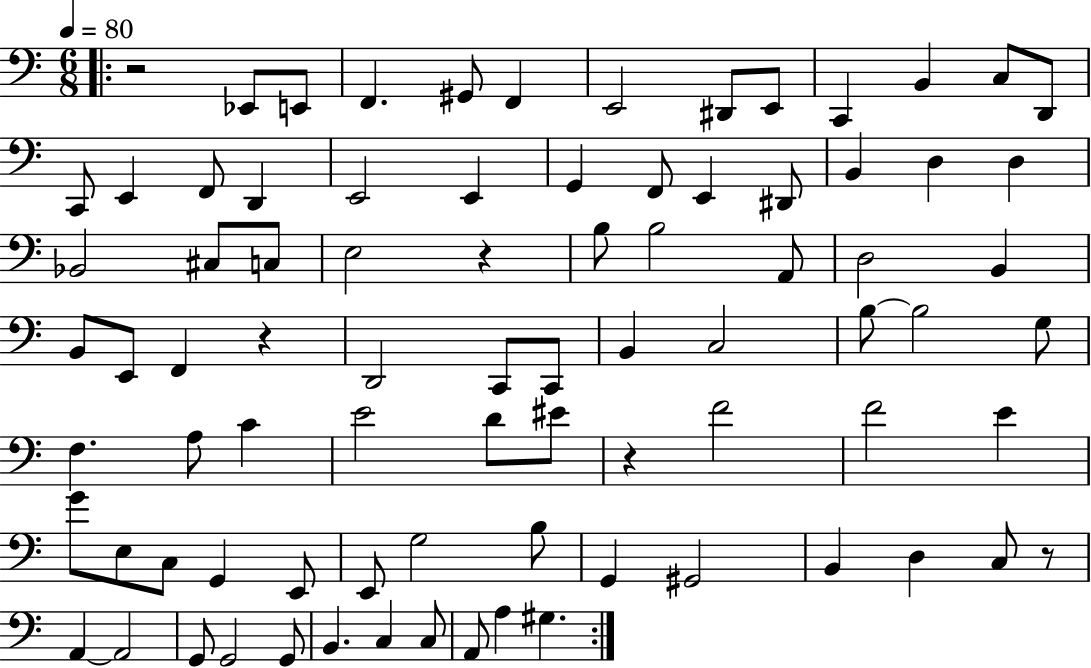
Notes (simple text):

R/h Eb2/e E2/e F2/q. G#2/e F2/q E2/h D#2/e E2/e C2/q B2/q C3/e D2/e C2/e E2/q F2/e D2/q E2/h E2/q G2/q F2/e E2/q D#2/e B2/q D3/q D3/q Bb2/h C#3/e C3/e E3/h R/q B3/e B3/h A2/e D3/h B2/q B2/e E2/e F2/q R/q D2/h C2/e C2/e B2/q C3/h B3/e B3/h G3/e F3/q. A3/e C4/q E4/h D4/e E#4/e R/q F4/h F4/h E4/q G4/e E3/e C3/e G2/q E2/e E2/e G3/h B3/e G2/q G#2/h B2/q D3/q C3/e R/e A2/q A2/h G2/e G2/h G2/e B2/q. C3/q C3/e A2/e A3/q G#3/q.